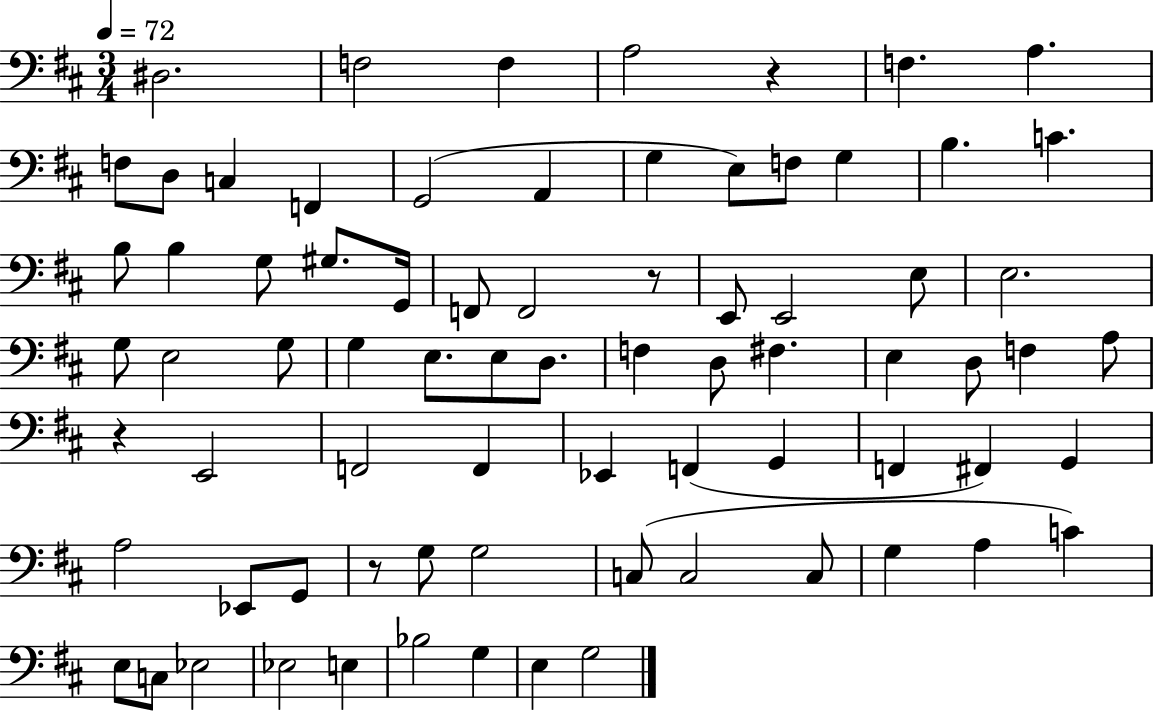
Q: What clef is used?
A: bass